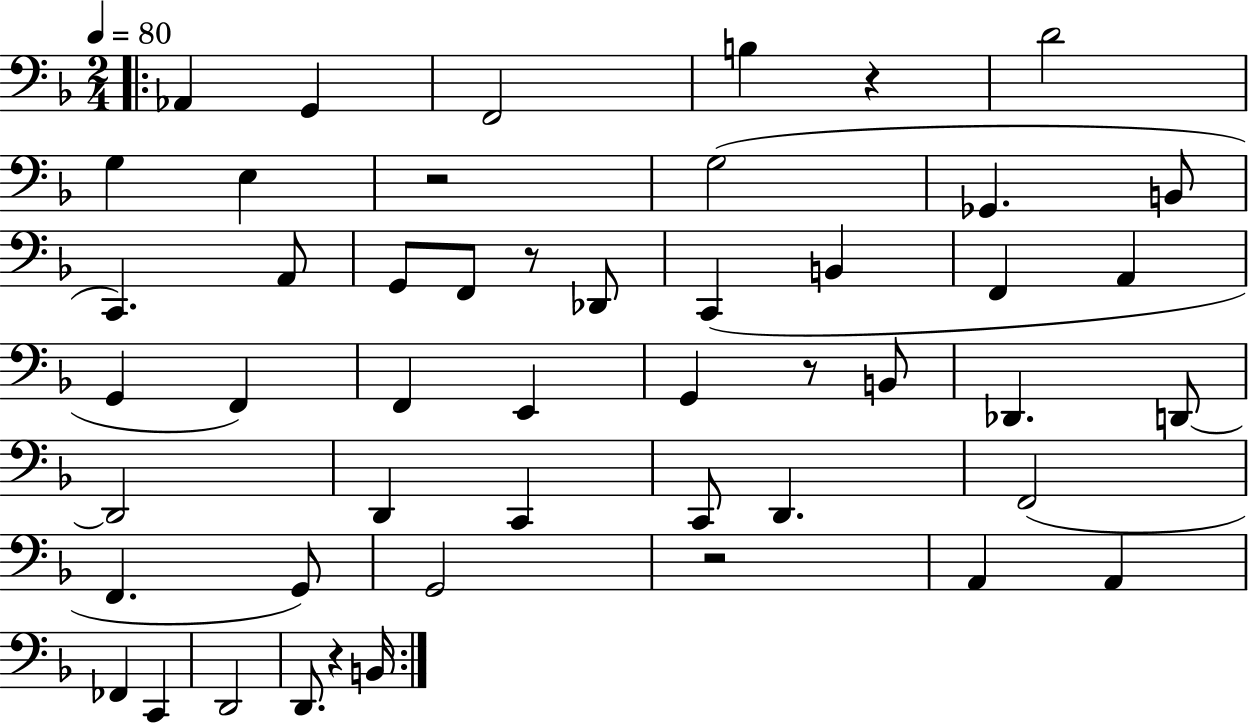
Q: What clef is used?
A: bass